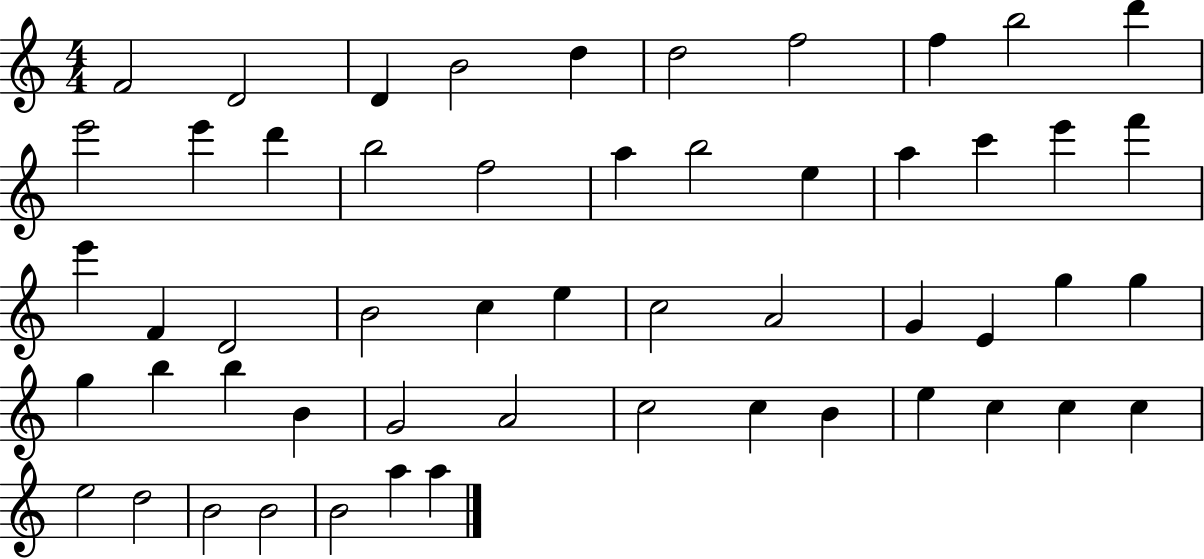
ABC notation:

X:1
T:
M:4/4
L:1/8
K:C
F4 D4 | D2 B4 d2 | d4 f4 | f2 b4 d'2 |
e'4 e'2 d'2 | b4 f4 | a2 b4 e2 | a2 c'2 e'2 f'2 |
e'2 F2 D4 | B4 c2 e2 | c4 A4 | G2 E2 g2 g2 |
g2 b2 b2 B2 | G4 A4 | c4 c2 B2 | e2 c2 c2 c2 |
e4 d4 | B4 B4 | B4 a2 a2 |]